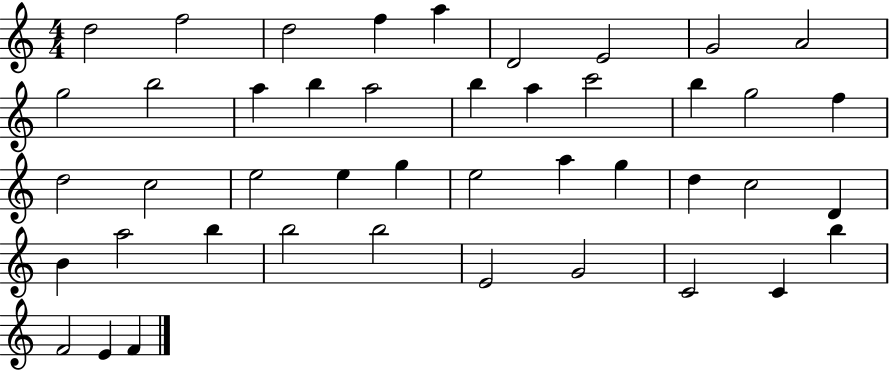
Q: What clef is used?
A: treble